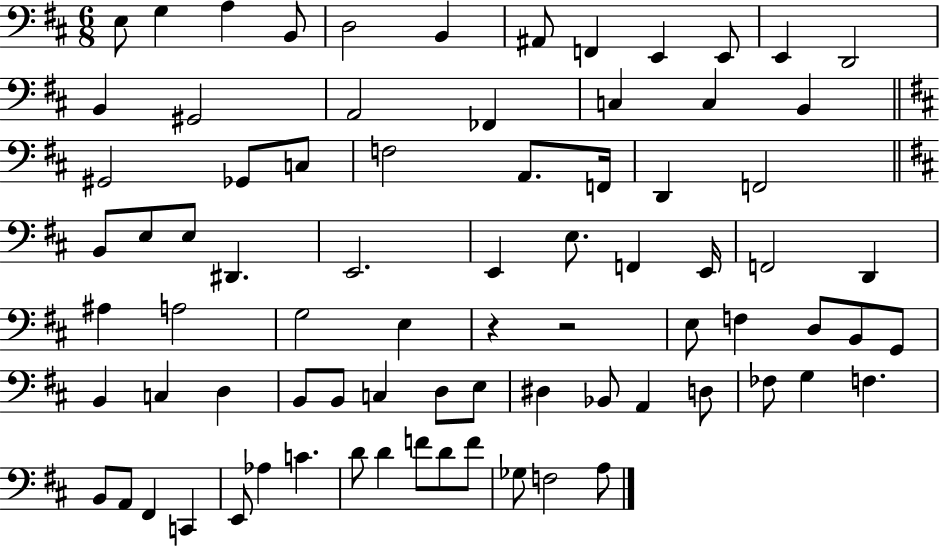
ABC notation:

X:1
T:
M:6/8
L:1/8
K:D clef=bass
E, G,2 A,2 B,, | D,4 B,,2 | ^A,, =F,,2 E,,2 E,, | E,,2 D,,4 |
B,,2 ^G,,4 | A,,4 _F,,2 | =C,2 =C,2 B,,2 ||
K:Bm clef=bass
^G,,4 _G,, =C, | =F,4 A,,3/2 =F,,/2 | D,,2 =F,,4 ||
K:D clef=bass
B,, E, E, ^D,,3 | E,,6 | E,,2 E,3/2 =F,,2 E,,/2 | =F,,4 D,,2 |
^A,2 =A,4 | G,4 E,2 | z2 z4 | E, =F,2 D, B,, G,, |
B,,2 =C,2 D,2 | B,, B,, =C,2 D, E, | ^D,2 _B,, A,,2 =D, | _F, G,2 =F,3 |
B,, A,, F,,2 =C,,2 | E,, _A,2 =C3 | D D2 =F D =F | _G, =F,4 A, |]